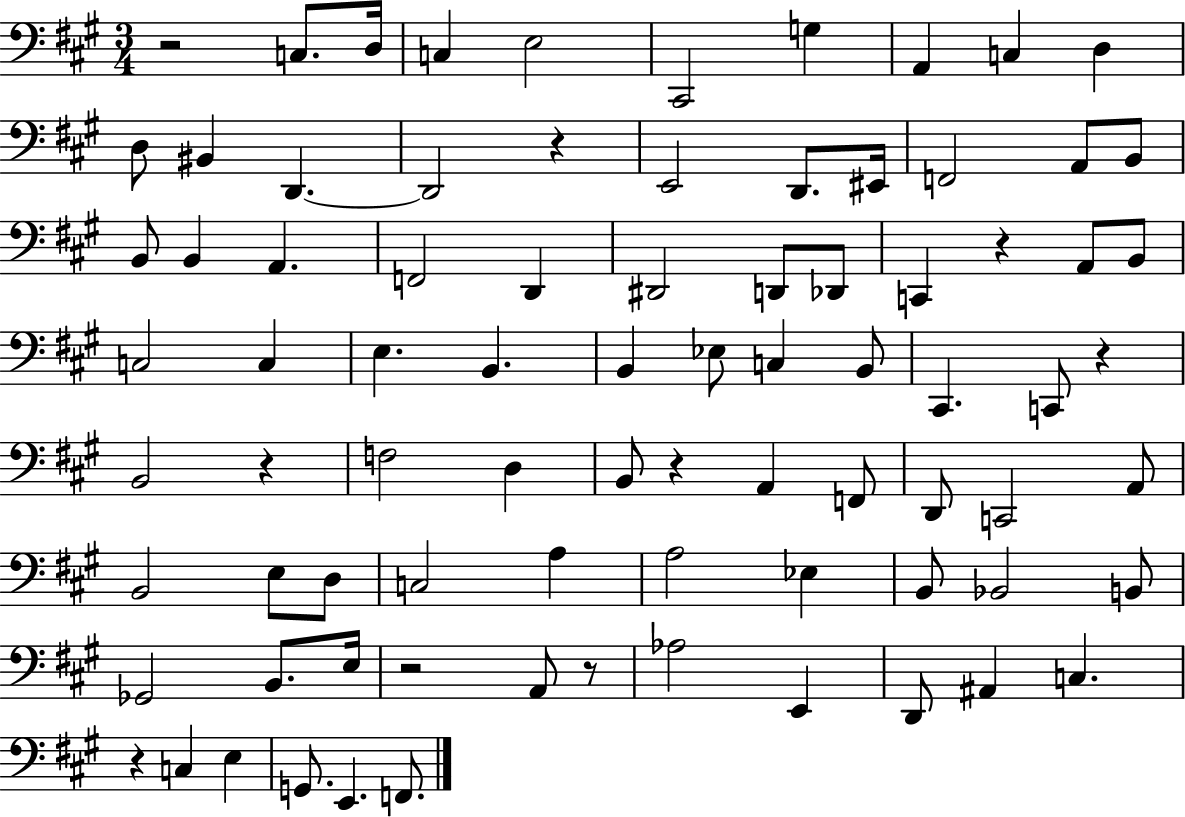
R/h C3/e. D3/s C3/q E3/h C#2/h G3/q A2/q C3/q D3/q D3/e B#2/q D2/q. D2/h R/q E2/h D2/e. E#2/s F2/h A2/e B2/e B2/e B2/q A2/q. F2/h D2/q D#2/h D2/e Db2/e C2/q R/q A2/e B2/e C3/h C3/q E3/q. B2/q. B2/q Eb3/e C3/q B2/e C#2/q. C2/e R/q B2/h R/q F3/h D3/q B2/e R/q A2/q F2/e D2/e C2/h A2/e B2/h E3/e D3/e C3/h A3/q A3/h Eb3/q B2/e Bb2/h B2/e Gb2/h B2/e. E3/s R/h A2/e R/e Ab3/h E2/q D2/e A#2/q C3/q. R/q C3/q E3/q G2/e. E2/q. F2/e.